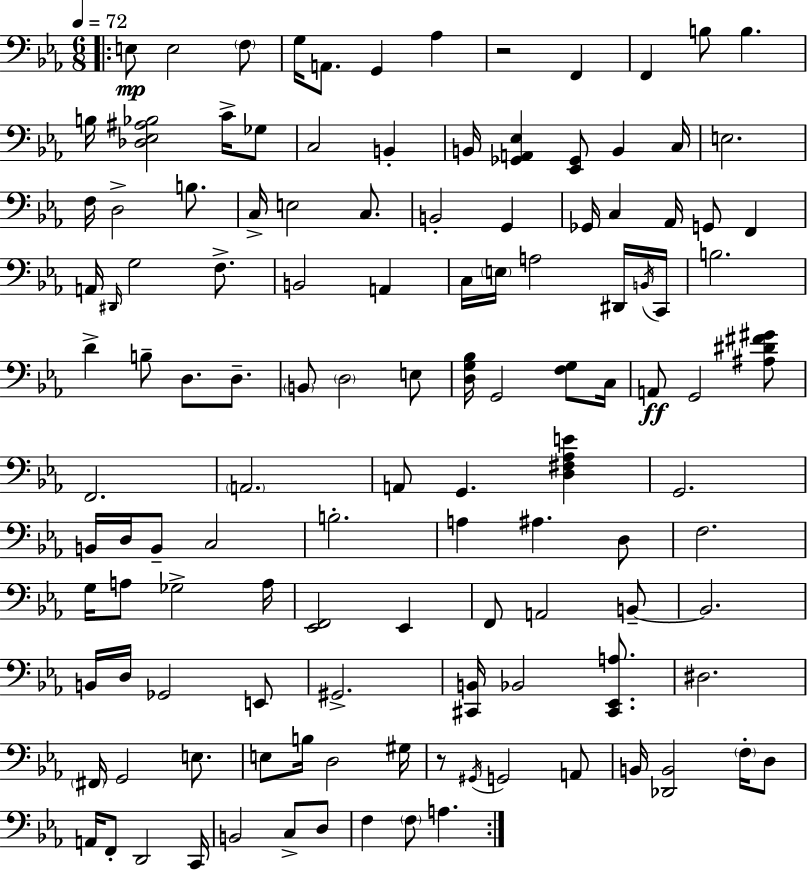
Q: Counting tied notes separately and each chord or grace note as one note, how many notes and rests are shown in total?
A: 123